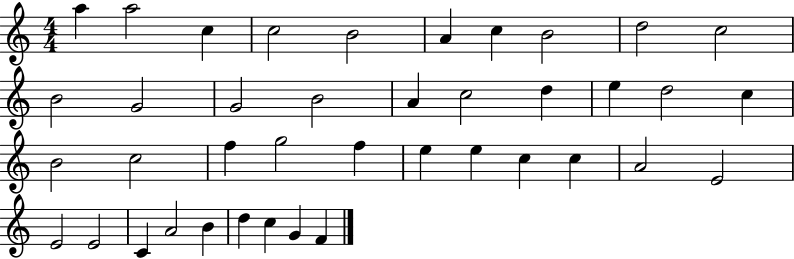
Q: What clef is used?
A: treble